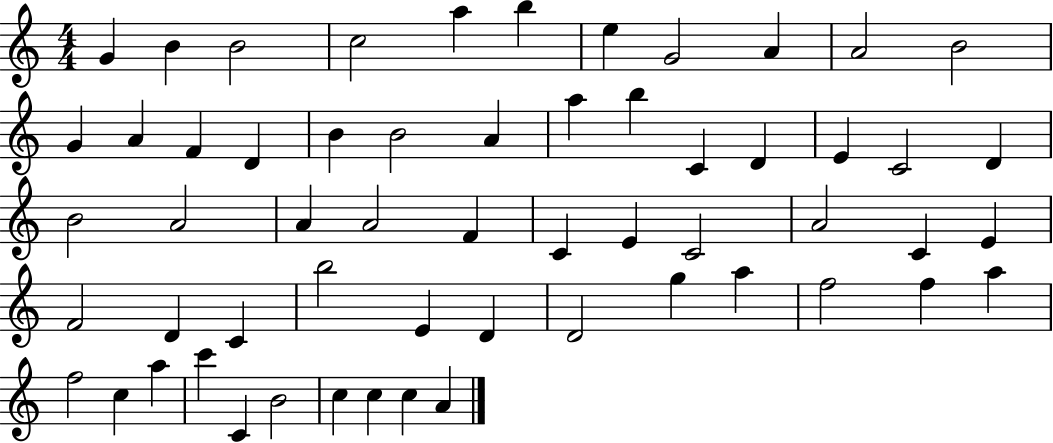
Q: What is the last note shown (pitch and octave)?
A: A4